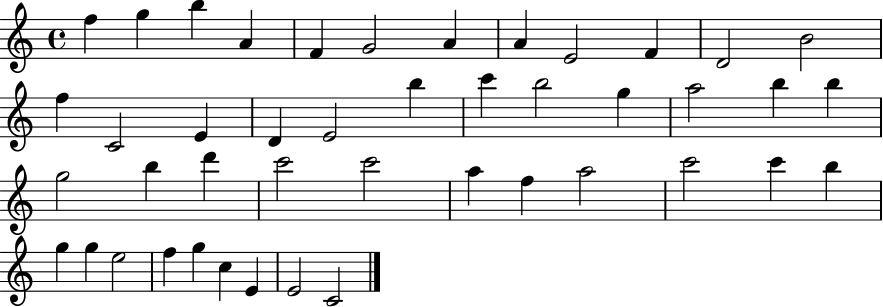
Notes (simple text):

F5/q G5/q B5/q A4/q F4/q G4/h A4/q A4/q E4/h F4/q D4/h B4/h F5/q C4/h E4/q D4/q E4/h B5/q C6/q B5/h G5/q A5/h B5/q B5/q G5/h B5/q D6/q C6/h C6/h A5/q F5/q A5/h C6/h C6/q B5/q G5/q G5/q E5/h F5/q G5/q C5/q E4/q E4/h C4/h